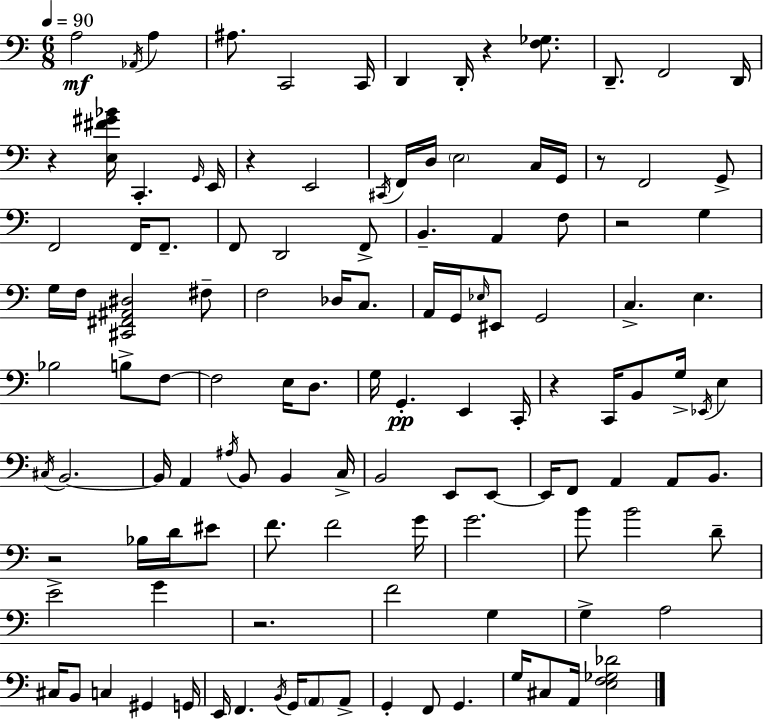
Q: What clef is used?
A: bass